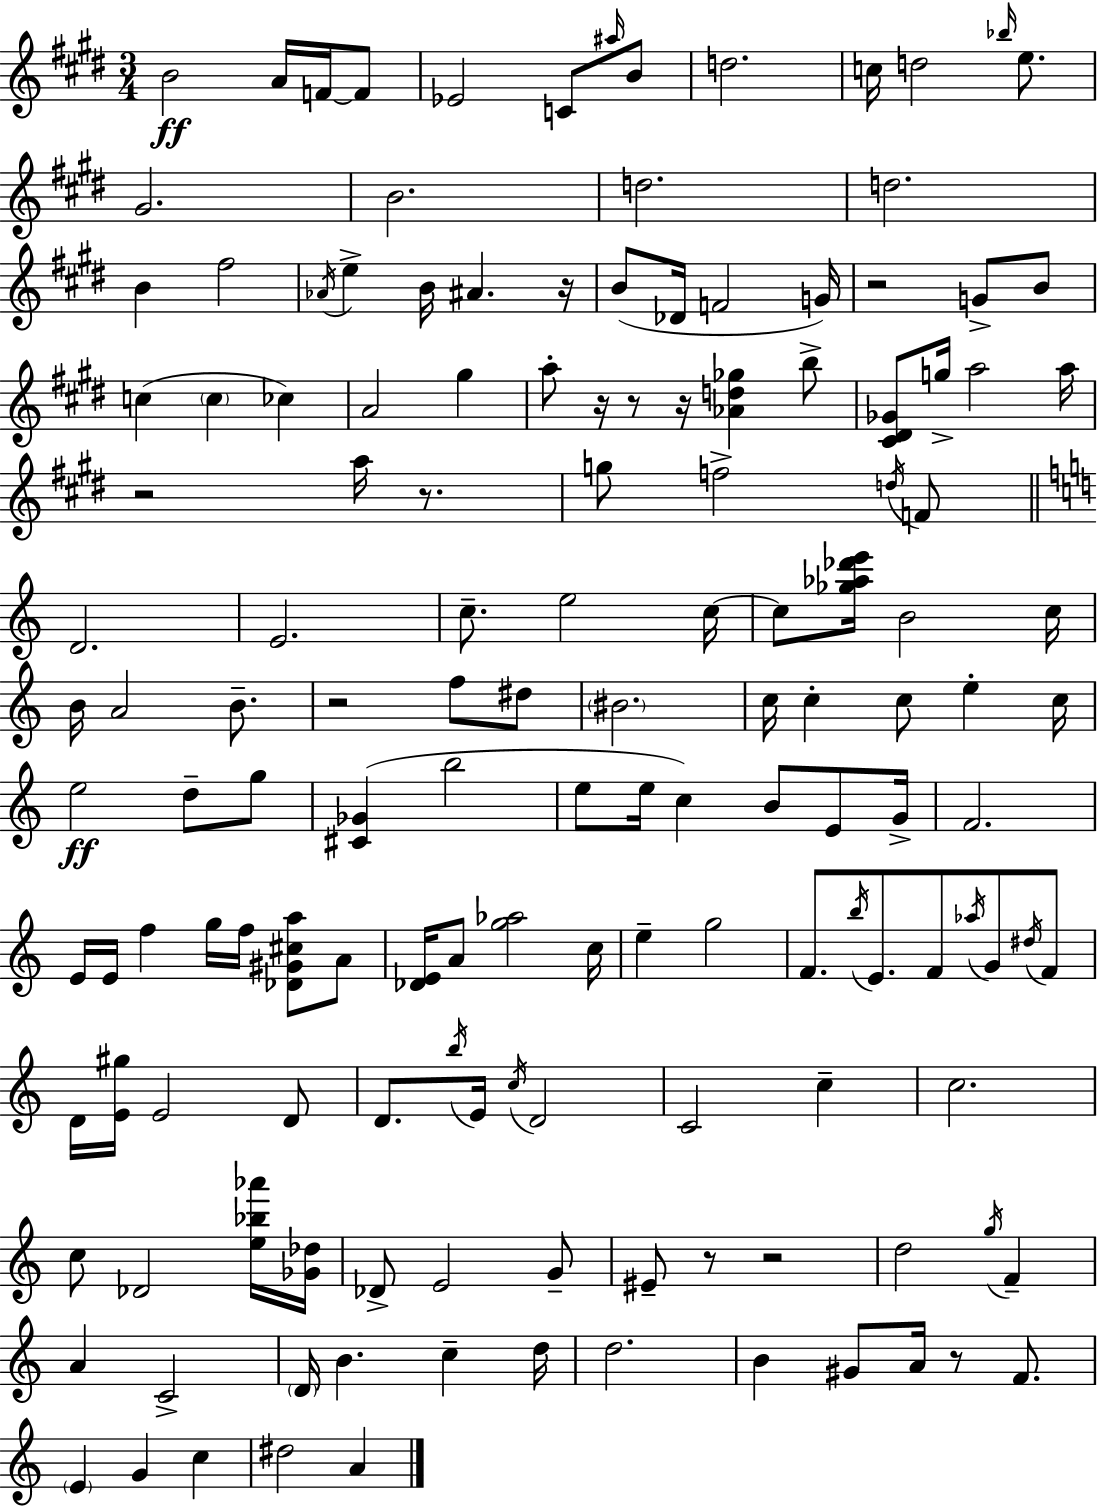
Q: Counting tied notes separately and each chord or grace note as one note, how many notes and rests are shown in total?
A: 149